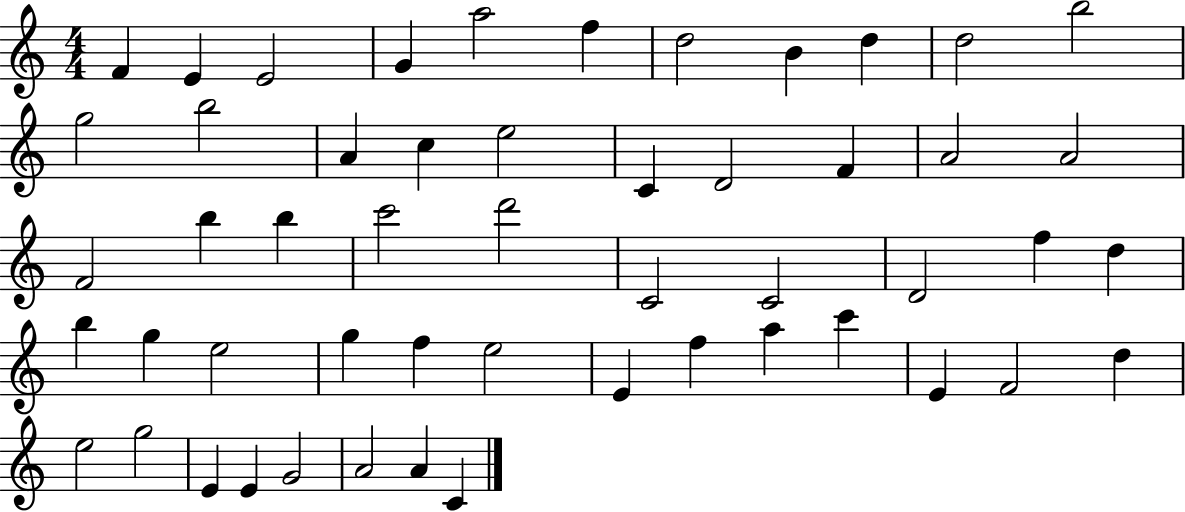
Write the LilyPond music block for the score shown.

{
  \clef treble
  \numericTimeSignature
  \time 4/4
  \key c \major
  f'4 e'4 e'2 | g'4 a''2 f''4 | d''2 b'4 d''4 | d''2 b''2 | \break g''2 b''2 | a'4 c''4 e''2 | c'4 d'2 f'4 | a'2 a'2 | \break f'2 b''4 b''4 | c'''2 d'''2 | c'2 c'2 | d'2 f''4 d''4 | \break b''4 g''4 e''2 | g''4 f''4 e''2 | e'4 f''4 a''4 c'''4 | e'4 f'2 d''4 | \break e''2 g''2 | e'4 e'4 g'2 | a'2 a'4 c'4 | \bar "|."
}